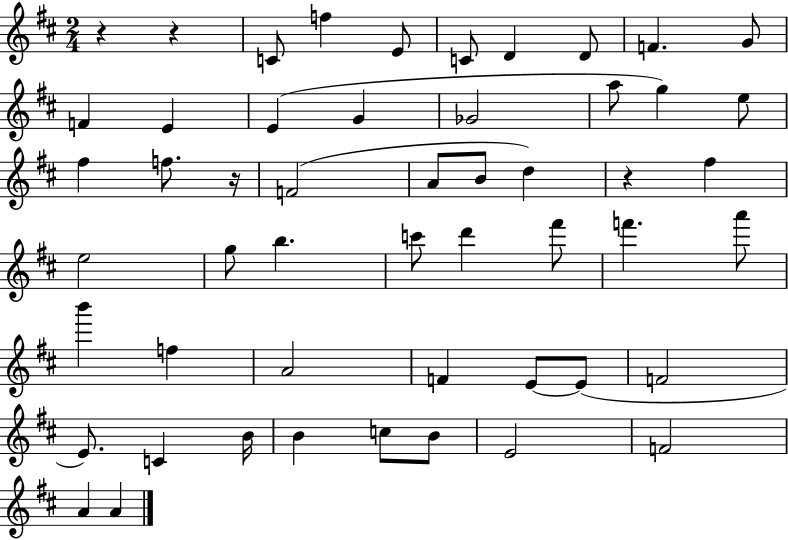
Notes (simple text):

R/q R/q C4/e F5/q E4/e C4/e D4/q D4/e F4/q. G4/e F4/q E4/q E4/q G4/q Gb4/h A5/e G5/q E5/e F#5/q F5/e. R/s F4/h A4/e B4/e D5/q R/q F#5/q E5/h G5/e B5/q. C6/e D6/q F#6/e F6/q. A6/e B6/q F5/q A4/h F4/q E4/e E4/e F4/h E4/e. C4/q B4/s B4/q C5/e B4/e E4/h F4/h A4/q A4/q